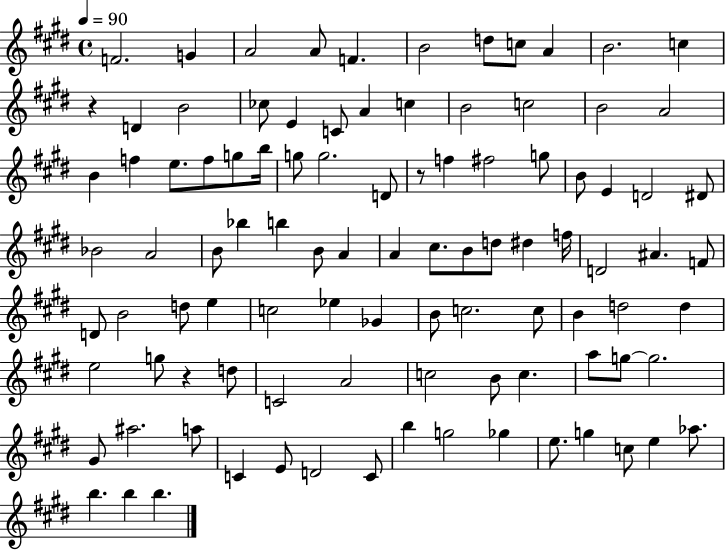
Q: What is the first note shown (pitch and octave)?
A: F4